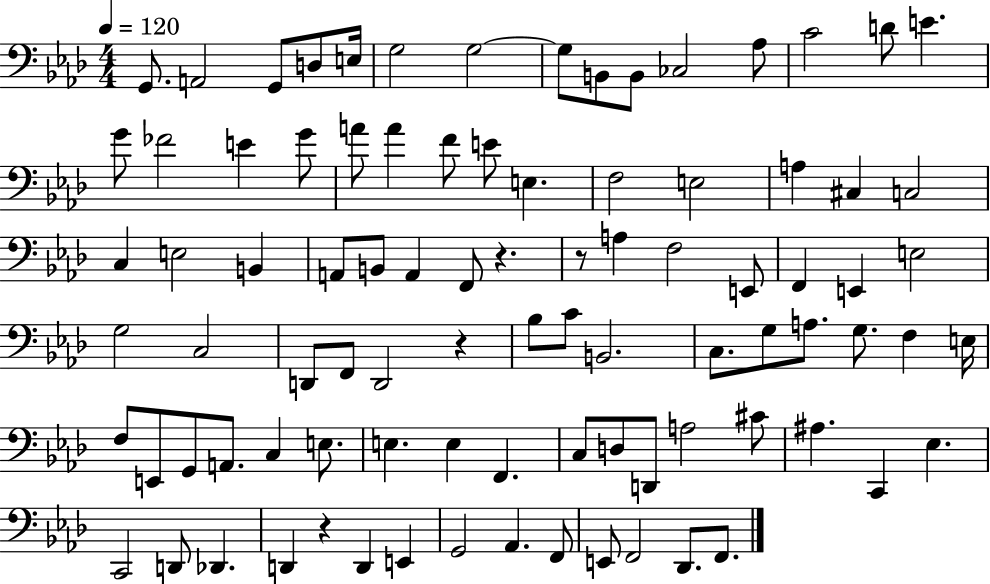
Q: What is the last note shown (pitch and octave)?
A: F2